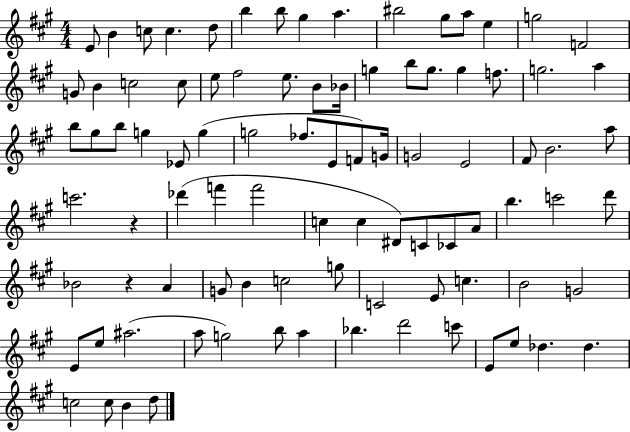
E4/e B4/q C5/e C5/q. D5/e B5/q B5/e G#5/q A5/q. B#5/h G#5/e A5/e E5/q G5/h F4/h G4/e B4/q C5/h C5/e E5/e F#5/h E5/e. B4/e Bb4/s G5/q B5/e G5/e. G5/q F5/e. G5/h. A5/q B5/e G#5/e B5/e G5/q Eb4/e G5/q G5/h Fb5/e. E4/e F4/e G4/s G4/h E4/h F#4/e B4/h. A5/e C6/h. R/q Db6/q F6/q F6/h C5/q C5/q D#4/e C4/e Cb4/e A4/e B5/q. C6/h D6/e Bb4/h R/q A4/q G4/e B4/q C5/h G5/e C4/h E4/e C5/q. B4/h G4/h E4/e E5/e A#5/h. A5/e G5/h B5/e A5/q Bb5/q. D6/h C6/e E4/e E5/e Db5/q. Db5/q. C5/h C5/e B4/q D5/e